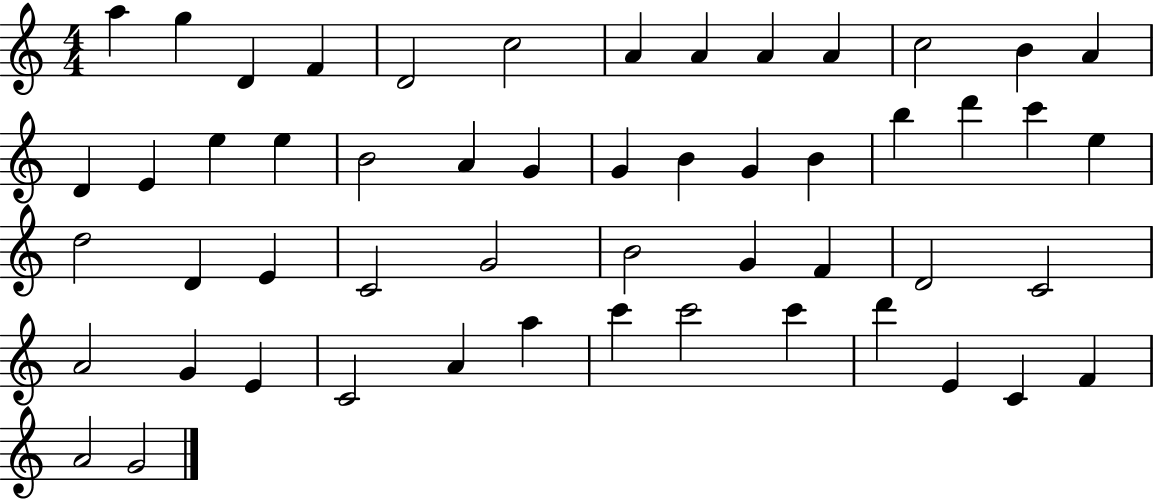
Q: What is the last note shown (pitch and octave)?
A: G4